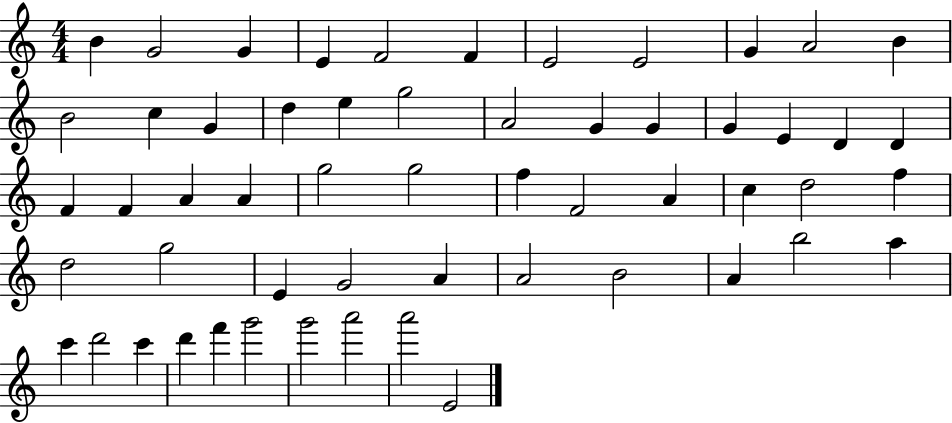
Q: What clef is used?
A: treble